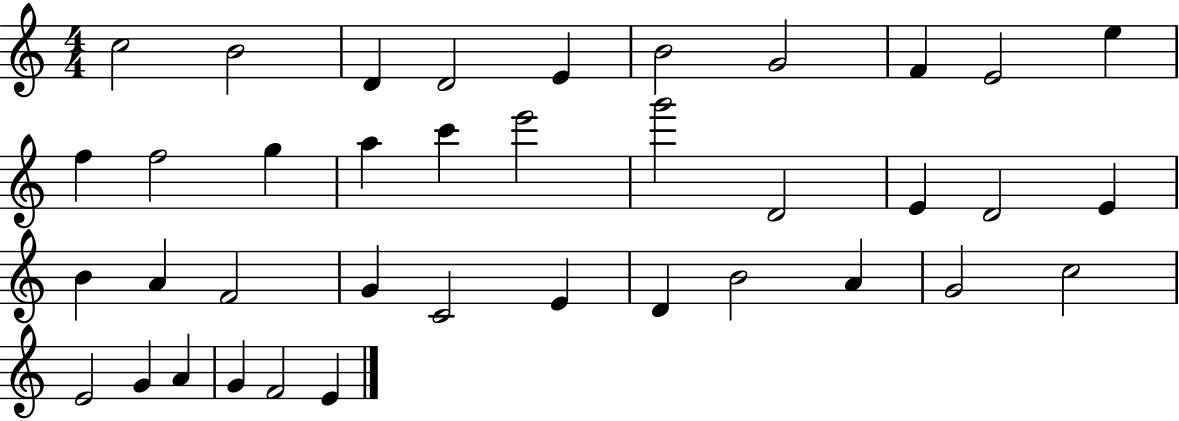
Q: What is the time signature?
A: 4/4